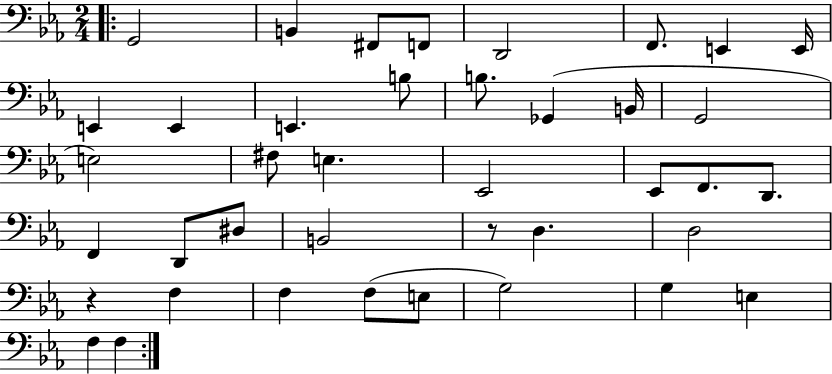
X:1
T:
M:2/4
L:1/8
K:Eb clef=bass
|: G,,4 | =B,,2 ^F,, =F,, | D,,4 | F,,3/2 =E,,2 =E,,/2 |
=E,,2 =E,,2 | =E,,3 =B, | =B,3/2 (_G,,2 =B,,/2 | G,,4 |
=E,4) | ^F, =E,3 | E,,4 | E,, F,,3/2 D,,3/2 |
F,,2 D,, ^D, | =B,,4 | z D,3 | D,4 |
z2 F,2 | F,2 (F, =E, | G,4) | G,2 =E,2 |
F,2 F,2 :|